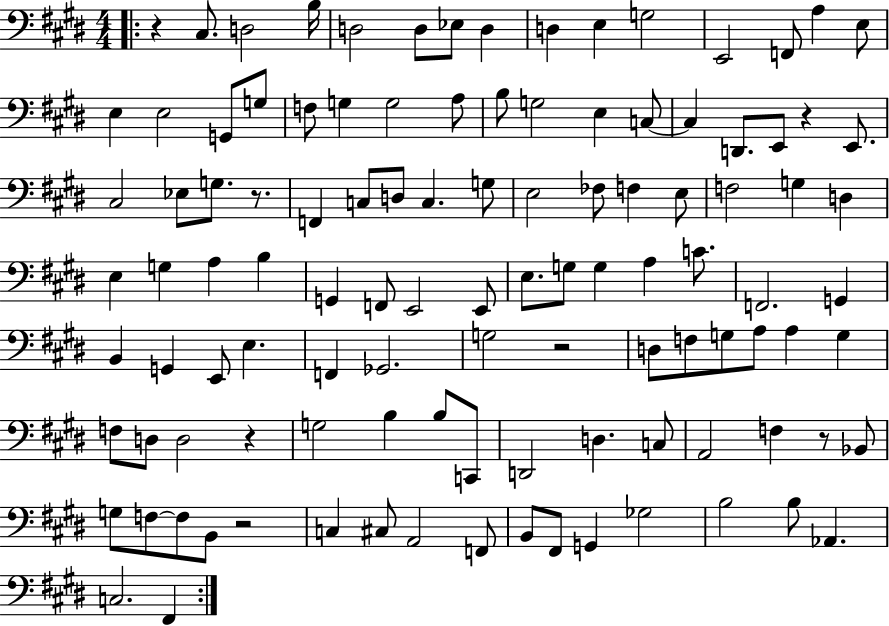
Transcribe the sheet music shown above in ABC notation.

X:1
T:
M:4/4
L:1/8
K:E clef=bass
|: z2 C,3/2 =D,4 B,/2 | =D,4 =D, _E, =D,2 | =D,2 E,2 =G,4 | E,,4 =F,, A,2 E, |
E,2 E,4 =G,, =G, | =F, =G,2 =G,4 A, | B, =G,4 E,2 =C,- | =C,2 =D,,3/2 E,, z2 E,,3/2 |
C,4 _E, =G,3/2 z3/2 | =F,,2 =C, =D, =C,3 =G, | E,4 _F, =F,2 E, | =F,4 =G,2 =D,2 |
E,2 =G,2 A,2 B,2 | =G,,2 =F,, E,,4 E,, | E,3/2 =G, =G,2 A,2 =C3/2 | =F,,6 =G,,2 |
B,,2 =G,,2 E,, E,3 | =F,,2 _G,,6 | =G,4 z4 | =D, =F, =G, A, A,2 =G,2 |
=F, =D, =D,4 z2 | =G,4 B,2 B, =C,, | =D,,4 =D,3 =C, | A,,4 =F,2 z _B,, |
=G, =F,- =F, B,, z4 | =C,2 ^C, A,,4 =F,, | B,, F,, =G,,2 _G,4 | B,4 B, _A,,3 |
=C,6 F,,2 :|